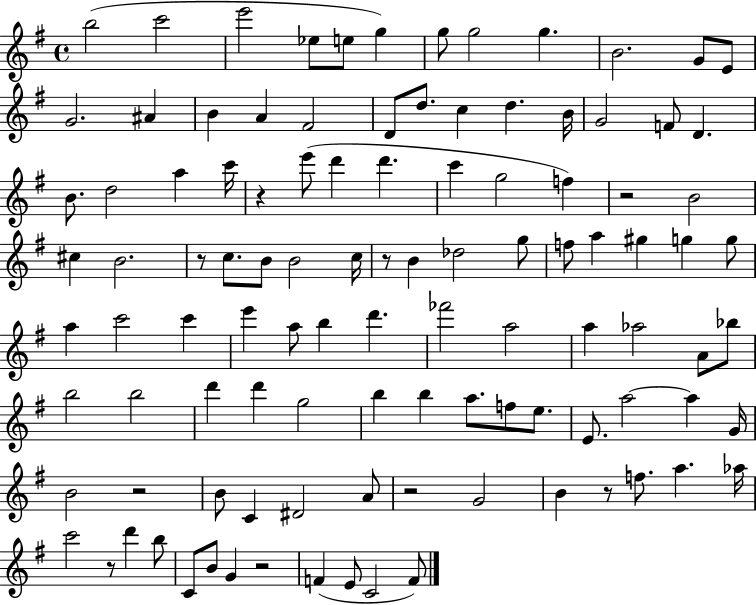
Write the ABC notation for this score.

X:1
T:
M:C
L:1/8
K:G
(b4 c'4 | e'4 _e =e g2) | g g4 g3 | B6 G E |
G6 ^A2 | B2 A2 F4 | D d3/2 c2 d3 B/2 | G4 =F D3 |
B3/2 d4 a2 c'/2 | z2 (e' d'2 d'3 | c'2 g4 =f2) | z4 B4 |
^c2 B6 | z c3/2 B B4 c/2 | z B2 _d4 g | =f a2 ^g2 =g2 =g |
a2 c'4 c'2 | e'2 a b2 d'3 | _f'4 a4 | a2 _a4 =A _b |
b4 b4 | d'2 d'2 g4 | b2 b2 a3/2 =f e3/2 | E3/2 a4- a2 G/2 |
B4 z4 | B C2 ^D4 A | z4 G4 | B2 z =f3/2 a3 _a/2 |
c'4 z d'2 b | C B G2 z4 | (=F2 E C4 =F) |]